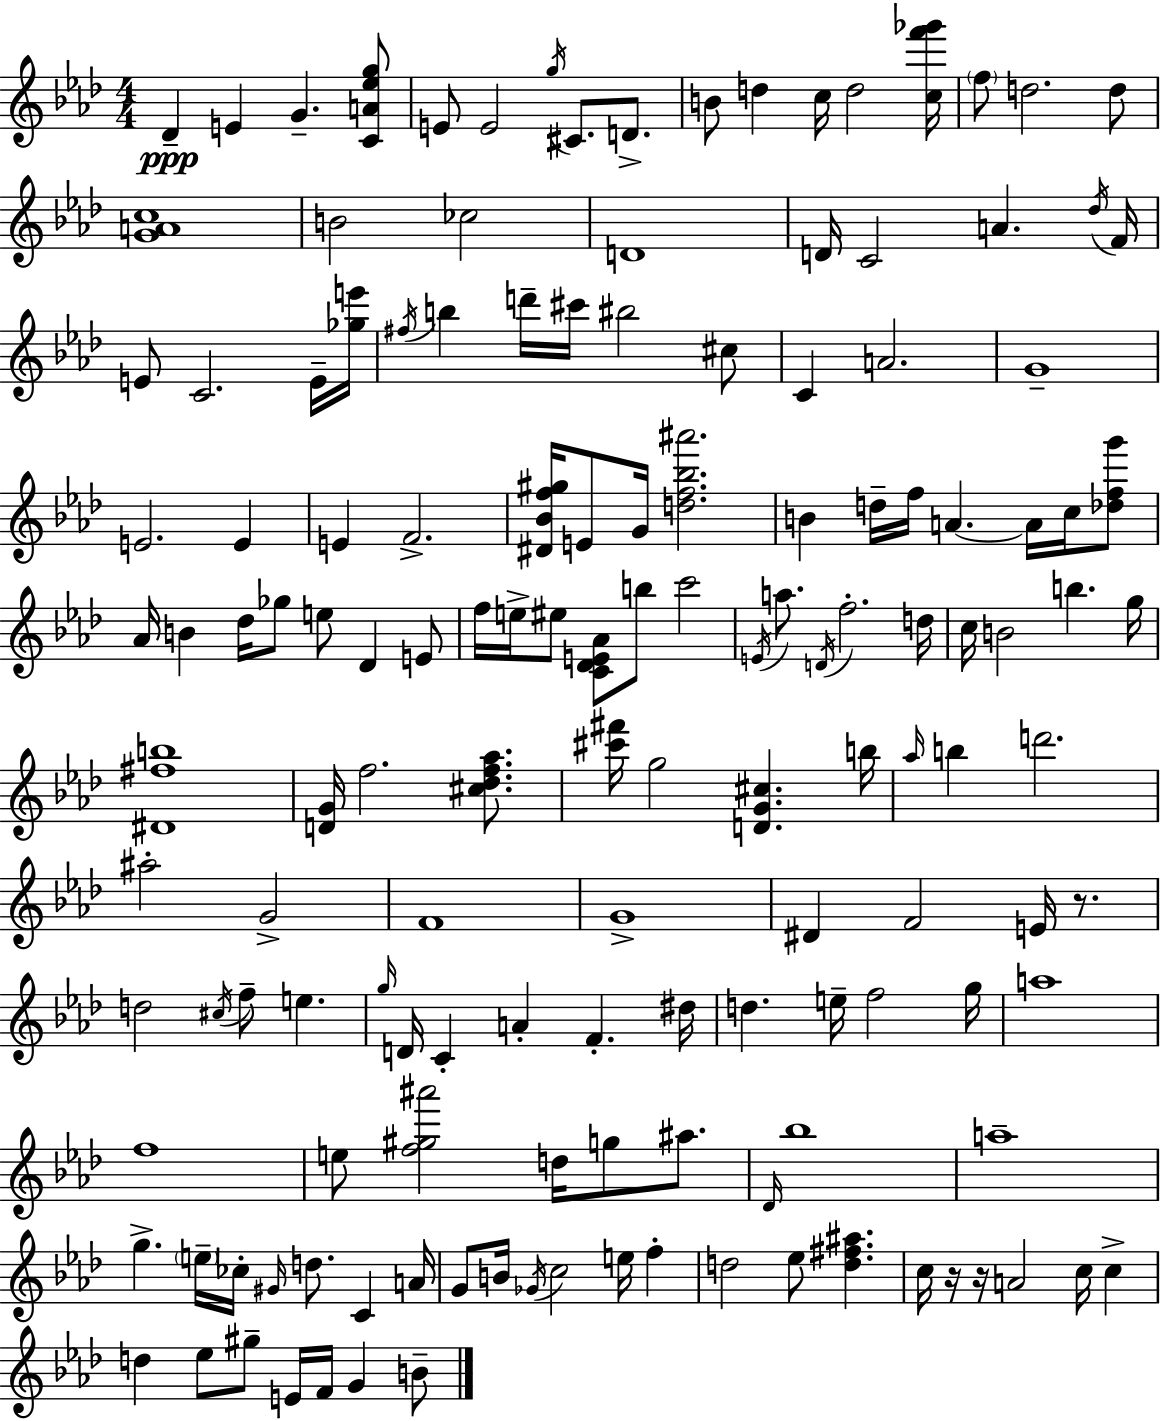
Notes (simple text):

Db4/q E4/q G4/q. [C4,A4,Eb5,G5]/e E4/e E4/h {G5/s} C#4/e. D4/e. B4/e D5/q C5/s D5/h [C5,F6,Gb6]/s F5/e D5/h. D5/e [G4,A4,C5]/w B4/h Cb5/h D4/w D4/s C4/h A4/q. {Db5/s} F4/s E4/e C4/h. E4/s [Gb5,E6]/s {F#5/s} B5/q D6/s C#6/s B#5/h C#5/e C4/q A4/h. G4/w E4/h. E4/q E4/q F4/h. [D#4,Bb4,F5,G#5]/s E4/e G4/s [D5,F5,Bb5,A#6]/h. B4/q D5/s F5/s A4/q. A4/s C5/s [Db5,F5,G6]/e Ab4/s B4/q Db5/s Gb5/e E5/e Db4/q E4/e F5/s E5/s E#5/e [C4,Db4,E4,Ab4]/e B5/e C6/h {E4/s} A5/e. {D4/s} F5/h. D5/s C5/s B4/h B5/q. G5/s [D#4,F#5,B5]/w [D4,G4]/s F5/h. [C#5,Db5,F5,Ab5]/e. [C#6,F#6]/s G5/h [D4,G4,C#5]/q. B5/s {Ab5/s} B5/q D6/h. A#5/h G4/h F4/w G4/w D#4/q F4/h E4/s R/e. D5/h {C#5/s} F5/e E5/q. {G5/s} D4/s C4/q A4/q F4/q. D#5/s D5/q. E5/s F5/h G5/s A5/w F5/w E5/e [F5,G#5,A#6]/h D5/s G5/e A#5/e. {Db4/s} Bb5/w A5/w G5/q. E5/s Cb5/s {G#4/s} D5/e. C4/q A4/s G4/e B4/s {Gb4/s} C5/h E5/s F5/q D5/h Eb5/e [D5,F#5,A#5]/q. C5/s R/s R/s A4/h C5/s C5/q D5/q Eb5/e G#5/e E4/s F4/s G4/q B4/e